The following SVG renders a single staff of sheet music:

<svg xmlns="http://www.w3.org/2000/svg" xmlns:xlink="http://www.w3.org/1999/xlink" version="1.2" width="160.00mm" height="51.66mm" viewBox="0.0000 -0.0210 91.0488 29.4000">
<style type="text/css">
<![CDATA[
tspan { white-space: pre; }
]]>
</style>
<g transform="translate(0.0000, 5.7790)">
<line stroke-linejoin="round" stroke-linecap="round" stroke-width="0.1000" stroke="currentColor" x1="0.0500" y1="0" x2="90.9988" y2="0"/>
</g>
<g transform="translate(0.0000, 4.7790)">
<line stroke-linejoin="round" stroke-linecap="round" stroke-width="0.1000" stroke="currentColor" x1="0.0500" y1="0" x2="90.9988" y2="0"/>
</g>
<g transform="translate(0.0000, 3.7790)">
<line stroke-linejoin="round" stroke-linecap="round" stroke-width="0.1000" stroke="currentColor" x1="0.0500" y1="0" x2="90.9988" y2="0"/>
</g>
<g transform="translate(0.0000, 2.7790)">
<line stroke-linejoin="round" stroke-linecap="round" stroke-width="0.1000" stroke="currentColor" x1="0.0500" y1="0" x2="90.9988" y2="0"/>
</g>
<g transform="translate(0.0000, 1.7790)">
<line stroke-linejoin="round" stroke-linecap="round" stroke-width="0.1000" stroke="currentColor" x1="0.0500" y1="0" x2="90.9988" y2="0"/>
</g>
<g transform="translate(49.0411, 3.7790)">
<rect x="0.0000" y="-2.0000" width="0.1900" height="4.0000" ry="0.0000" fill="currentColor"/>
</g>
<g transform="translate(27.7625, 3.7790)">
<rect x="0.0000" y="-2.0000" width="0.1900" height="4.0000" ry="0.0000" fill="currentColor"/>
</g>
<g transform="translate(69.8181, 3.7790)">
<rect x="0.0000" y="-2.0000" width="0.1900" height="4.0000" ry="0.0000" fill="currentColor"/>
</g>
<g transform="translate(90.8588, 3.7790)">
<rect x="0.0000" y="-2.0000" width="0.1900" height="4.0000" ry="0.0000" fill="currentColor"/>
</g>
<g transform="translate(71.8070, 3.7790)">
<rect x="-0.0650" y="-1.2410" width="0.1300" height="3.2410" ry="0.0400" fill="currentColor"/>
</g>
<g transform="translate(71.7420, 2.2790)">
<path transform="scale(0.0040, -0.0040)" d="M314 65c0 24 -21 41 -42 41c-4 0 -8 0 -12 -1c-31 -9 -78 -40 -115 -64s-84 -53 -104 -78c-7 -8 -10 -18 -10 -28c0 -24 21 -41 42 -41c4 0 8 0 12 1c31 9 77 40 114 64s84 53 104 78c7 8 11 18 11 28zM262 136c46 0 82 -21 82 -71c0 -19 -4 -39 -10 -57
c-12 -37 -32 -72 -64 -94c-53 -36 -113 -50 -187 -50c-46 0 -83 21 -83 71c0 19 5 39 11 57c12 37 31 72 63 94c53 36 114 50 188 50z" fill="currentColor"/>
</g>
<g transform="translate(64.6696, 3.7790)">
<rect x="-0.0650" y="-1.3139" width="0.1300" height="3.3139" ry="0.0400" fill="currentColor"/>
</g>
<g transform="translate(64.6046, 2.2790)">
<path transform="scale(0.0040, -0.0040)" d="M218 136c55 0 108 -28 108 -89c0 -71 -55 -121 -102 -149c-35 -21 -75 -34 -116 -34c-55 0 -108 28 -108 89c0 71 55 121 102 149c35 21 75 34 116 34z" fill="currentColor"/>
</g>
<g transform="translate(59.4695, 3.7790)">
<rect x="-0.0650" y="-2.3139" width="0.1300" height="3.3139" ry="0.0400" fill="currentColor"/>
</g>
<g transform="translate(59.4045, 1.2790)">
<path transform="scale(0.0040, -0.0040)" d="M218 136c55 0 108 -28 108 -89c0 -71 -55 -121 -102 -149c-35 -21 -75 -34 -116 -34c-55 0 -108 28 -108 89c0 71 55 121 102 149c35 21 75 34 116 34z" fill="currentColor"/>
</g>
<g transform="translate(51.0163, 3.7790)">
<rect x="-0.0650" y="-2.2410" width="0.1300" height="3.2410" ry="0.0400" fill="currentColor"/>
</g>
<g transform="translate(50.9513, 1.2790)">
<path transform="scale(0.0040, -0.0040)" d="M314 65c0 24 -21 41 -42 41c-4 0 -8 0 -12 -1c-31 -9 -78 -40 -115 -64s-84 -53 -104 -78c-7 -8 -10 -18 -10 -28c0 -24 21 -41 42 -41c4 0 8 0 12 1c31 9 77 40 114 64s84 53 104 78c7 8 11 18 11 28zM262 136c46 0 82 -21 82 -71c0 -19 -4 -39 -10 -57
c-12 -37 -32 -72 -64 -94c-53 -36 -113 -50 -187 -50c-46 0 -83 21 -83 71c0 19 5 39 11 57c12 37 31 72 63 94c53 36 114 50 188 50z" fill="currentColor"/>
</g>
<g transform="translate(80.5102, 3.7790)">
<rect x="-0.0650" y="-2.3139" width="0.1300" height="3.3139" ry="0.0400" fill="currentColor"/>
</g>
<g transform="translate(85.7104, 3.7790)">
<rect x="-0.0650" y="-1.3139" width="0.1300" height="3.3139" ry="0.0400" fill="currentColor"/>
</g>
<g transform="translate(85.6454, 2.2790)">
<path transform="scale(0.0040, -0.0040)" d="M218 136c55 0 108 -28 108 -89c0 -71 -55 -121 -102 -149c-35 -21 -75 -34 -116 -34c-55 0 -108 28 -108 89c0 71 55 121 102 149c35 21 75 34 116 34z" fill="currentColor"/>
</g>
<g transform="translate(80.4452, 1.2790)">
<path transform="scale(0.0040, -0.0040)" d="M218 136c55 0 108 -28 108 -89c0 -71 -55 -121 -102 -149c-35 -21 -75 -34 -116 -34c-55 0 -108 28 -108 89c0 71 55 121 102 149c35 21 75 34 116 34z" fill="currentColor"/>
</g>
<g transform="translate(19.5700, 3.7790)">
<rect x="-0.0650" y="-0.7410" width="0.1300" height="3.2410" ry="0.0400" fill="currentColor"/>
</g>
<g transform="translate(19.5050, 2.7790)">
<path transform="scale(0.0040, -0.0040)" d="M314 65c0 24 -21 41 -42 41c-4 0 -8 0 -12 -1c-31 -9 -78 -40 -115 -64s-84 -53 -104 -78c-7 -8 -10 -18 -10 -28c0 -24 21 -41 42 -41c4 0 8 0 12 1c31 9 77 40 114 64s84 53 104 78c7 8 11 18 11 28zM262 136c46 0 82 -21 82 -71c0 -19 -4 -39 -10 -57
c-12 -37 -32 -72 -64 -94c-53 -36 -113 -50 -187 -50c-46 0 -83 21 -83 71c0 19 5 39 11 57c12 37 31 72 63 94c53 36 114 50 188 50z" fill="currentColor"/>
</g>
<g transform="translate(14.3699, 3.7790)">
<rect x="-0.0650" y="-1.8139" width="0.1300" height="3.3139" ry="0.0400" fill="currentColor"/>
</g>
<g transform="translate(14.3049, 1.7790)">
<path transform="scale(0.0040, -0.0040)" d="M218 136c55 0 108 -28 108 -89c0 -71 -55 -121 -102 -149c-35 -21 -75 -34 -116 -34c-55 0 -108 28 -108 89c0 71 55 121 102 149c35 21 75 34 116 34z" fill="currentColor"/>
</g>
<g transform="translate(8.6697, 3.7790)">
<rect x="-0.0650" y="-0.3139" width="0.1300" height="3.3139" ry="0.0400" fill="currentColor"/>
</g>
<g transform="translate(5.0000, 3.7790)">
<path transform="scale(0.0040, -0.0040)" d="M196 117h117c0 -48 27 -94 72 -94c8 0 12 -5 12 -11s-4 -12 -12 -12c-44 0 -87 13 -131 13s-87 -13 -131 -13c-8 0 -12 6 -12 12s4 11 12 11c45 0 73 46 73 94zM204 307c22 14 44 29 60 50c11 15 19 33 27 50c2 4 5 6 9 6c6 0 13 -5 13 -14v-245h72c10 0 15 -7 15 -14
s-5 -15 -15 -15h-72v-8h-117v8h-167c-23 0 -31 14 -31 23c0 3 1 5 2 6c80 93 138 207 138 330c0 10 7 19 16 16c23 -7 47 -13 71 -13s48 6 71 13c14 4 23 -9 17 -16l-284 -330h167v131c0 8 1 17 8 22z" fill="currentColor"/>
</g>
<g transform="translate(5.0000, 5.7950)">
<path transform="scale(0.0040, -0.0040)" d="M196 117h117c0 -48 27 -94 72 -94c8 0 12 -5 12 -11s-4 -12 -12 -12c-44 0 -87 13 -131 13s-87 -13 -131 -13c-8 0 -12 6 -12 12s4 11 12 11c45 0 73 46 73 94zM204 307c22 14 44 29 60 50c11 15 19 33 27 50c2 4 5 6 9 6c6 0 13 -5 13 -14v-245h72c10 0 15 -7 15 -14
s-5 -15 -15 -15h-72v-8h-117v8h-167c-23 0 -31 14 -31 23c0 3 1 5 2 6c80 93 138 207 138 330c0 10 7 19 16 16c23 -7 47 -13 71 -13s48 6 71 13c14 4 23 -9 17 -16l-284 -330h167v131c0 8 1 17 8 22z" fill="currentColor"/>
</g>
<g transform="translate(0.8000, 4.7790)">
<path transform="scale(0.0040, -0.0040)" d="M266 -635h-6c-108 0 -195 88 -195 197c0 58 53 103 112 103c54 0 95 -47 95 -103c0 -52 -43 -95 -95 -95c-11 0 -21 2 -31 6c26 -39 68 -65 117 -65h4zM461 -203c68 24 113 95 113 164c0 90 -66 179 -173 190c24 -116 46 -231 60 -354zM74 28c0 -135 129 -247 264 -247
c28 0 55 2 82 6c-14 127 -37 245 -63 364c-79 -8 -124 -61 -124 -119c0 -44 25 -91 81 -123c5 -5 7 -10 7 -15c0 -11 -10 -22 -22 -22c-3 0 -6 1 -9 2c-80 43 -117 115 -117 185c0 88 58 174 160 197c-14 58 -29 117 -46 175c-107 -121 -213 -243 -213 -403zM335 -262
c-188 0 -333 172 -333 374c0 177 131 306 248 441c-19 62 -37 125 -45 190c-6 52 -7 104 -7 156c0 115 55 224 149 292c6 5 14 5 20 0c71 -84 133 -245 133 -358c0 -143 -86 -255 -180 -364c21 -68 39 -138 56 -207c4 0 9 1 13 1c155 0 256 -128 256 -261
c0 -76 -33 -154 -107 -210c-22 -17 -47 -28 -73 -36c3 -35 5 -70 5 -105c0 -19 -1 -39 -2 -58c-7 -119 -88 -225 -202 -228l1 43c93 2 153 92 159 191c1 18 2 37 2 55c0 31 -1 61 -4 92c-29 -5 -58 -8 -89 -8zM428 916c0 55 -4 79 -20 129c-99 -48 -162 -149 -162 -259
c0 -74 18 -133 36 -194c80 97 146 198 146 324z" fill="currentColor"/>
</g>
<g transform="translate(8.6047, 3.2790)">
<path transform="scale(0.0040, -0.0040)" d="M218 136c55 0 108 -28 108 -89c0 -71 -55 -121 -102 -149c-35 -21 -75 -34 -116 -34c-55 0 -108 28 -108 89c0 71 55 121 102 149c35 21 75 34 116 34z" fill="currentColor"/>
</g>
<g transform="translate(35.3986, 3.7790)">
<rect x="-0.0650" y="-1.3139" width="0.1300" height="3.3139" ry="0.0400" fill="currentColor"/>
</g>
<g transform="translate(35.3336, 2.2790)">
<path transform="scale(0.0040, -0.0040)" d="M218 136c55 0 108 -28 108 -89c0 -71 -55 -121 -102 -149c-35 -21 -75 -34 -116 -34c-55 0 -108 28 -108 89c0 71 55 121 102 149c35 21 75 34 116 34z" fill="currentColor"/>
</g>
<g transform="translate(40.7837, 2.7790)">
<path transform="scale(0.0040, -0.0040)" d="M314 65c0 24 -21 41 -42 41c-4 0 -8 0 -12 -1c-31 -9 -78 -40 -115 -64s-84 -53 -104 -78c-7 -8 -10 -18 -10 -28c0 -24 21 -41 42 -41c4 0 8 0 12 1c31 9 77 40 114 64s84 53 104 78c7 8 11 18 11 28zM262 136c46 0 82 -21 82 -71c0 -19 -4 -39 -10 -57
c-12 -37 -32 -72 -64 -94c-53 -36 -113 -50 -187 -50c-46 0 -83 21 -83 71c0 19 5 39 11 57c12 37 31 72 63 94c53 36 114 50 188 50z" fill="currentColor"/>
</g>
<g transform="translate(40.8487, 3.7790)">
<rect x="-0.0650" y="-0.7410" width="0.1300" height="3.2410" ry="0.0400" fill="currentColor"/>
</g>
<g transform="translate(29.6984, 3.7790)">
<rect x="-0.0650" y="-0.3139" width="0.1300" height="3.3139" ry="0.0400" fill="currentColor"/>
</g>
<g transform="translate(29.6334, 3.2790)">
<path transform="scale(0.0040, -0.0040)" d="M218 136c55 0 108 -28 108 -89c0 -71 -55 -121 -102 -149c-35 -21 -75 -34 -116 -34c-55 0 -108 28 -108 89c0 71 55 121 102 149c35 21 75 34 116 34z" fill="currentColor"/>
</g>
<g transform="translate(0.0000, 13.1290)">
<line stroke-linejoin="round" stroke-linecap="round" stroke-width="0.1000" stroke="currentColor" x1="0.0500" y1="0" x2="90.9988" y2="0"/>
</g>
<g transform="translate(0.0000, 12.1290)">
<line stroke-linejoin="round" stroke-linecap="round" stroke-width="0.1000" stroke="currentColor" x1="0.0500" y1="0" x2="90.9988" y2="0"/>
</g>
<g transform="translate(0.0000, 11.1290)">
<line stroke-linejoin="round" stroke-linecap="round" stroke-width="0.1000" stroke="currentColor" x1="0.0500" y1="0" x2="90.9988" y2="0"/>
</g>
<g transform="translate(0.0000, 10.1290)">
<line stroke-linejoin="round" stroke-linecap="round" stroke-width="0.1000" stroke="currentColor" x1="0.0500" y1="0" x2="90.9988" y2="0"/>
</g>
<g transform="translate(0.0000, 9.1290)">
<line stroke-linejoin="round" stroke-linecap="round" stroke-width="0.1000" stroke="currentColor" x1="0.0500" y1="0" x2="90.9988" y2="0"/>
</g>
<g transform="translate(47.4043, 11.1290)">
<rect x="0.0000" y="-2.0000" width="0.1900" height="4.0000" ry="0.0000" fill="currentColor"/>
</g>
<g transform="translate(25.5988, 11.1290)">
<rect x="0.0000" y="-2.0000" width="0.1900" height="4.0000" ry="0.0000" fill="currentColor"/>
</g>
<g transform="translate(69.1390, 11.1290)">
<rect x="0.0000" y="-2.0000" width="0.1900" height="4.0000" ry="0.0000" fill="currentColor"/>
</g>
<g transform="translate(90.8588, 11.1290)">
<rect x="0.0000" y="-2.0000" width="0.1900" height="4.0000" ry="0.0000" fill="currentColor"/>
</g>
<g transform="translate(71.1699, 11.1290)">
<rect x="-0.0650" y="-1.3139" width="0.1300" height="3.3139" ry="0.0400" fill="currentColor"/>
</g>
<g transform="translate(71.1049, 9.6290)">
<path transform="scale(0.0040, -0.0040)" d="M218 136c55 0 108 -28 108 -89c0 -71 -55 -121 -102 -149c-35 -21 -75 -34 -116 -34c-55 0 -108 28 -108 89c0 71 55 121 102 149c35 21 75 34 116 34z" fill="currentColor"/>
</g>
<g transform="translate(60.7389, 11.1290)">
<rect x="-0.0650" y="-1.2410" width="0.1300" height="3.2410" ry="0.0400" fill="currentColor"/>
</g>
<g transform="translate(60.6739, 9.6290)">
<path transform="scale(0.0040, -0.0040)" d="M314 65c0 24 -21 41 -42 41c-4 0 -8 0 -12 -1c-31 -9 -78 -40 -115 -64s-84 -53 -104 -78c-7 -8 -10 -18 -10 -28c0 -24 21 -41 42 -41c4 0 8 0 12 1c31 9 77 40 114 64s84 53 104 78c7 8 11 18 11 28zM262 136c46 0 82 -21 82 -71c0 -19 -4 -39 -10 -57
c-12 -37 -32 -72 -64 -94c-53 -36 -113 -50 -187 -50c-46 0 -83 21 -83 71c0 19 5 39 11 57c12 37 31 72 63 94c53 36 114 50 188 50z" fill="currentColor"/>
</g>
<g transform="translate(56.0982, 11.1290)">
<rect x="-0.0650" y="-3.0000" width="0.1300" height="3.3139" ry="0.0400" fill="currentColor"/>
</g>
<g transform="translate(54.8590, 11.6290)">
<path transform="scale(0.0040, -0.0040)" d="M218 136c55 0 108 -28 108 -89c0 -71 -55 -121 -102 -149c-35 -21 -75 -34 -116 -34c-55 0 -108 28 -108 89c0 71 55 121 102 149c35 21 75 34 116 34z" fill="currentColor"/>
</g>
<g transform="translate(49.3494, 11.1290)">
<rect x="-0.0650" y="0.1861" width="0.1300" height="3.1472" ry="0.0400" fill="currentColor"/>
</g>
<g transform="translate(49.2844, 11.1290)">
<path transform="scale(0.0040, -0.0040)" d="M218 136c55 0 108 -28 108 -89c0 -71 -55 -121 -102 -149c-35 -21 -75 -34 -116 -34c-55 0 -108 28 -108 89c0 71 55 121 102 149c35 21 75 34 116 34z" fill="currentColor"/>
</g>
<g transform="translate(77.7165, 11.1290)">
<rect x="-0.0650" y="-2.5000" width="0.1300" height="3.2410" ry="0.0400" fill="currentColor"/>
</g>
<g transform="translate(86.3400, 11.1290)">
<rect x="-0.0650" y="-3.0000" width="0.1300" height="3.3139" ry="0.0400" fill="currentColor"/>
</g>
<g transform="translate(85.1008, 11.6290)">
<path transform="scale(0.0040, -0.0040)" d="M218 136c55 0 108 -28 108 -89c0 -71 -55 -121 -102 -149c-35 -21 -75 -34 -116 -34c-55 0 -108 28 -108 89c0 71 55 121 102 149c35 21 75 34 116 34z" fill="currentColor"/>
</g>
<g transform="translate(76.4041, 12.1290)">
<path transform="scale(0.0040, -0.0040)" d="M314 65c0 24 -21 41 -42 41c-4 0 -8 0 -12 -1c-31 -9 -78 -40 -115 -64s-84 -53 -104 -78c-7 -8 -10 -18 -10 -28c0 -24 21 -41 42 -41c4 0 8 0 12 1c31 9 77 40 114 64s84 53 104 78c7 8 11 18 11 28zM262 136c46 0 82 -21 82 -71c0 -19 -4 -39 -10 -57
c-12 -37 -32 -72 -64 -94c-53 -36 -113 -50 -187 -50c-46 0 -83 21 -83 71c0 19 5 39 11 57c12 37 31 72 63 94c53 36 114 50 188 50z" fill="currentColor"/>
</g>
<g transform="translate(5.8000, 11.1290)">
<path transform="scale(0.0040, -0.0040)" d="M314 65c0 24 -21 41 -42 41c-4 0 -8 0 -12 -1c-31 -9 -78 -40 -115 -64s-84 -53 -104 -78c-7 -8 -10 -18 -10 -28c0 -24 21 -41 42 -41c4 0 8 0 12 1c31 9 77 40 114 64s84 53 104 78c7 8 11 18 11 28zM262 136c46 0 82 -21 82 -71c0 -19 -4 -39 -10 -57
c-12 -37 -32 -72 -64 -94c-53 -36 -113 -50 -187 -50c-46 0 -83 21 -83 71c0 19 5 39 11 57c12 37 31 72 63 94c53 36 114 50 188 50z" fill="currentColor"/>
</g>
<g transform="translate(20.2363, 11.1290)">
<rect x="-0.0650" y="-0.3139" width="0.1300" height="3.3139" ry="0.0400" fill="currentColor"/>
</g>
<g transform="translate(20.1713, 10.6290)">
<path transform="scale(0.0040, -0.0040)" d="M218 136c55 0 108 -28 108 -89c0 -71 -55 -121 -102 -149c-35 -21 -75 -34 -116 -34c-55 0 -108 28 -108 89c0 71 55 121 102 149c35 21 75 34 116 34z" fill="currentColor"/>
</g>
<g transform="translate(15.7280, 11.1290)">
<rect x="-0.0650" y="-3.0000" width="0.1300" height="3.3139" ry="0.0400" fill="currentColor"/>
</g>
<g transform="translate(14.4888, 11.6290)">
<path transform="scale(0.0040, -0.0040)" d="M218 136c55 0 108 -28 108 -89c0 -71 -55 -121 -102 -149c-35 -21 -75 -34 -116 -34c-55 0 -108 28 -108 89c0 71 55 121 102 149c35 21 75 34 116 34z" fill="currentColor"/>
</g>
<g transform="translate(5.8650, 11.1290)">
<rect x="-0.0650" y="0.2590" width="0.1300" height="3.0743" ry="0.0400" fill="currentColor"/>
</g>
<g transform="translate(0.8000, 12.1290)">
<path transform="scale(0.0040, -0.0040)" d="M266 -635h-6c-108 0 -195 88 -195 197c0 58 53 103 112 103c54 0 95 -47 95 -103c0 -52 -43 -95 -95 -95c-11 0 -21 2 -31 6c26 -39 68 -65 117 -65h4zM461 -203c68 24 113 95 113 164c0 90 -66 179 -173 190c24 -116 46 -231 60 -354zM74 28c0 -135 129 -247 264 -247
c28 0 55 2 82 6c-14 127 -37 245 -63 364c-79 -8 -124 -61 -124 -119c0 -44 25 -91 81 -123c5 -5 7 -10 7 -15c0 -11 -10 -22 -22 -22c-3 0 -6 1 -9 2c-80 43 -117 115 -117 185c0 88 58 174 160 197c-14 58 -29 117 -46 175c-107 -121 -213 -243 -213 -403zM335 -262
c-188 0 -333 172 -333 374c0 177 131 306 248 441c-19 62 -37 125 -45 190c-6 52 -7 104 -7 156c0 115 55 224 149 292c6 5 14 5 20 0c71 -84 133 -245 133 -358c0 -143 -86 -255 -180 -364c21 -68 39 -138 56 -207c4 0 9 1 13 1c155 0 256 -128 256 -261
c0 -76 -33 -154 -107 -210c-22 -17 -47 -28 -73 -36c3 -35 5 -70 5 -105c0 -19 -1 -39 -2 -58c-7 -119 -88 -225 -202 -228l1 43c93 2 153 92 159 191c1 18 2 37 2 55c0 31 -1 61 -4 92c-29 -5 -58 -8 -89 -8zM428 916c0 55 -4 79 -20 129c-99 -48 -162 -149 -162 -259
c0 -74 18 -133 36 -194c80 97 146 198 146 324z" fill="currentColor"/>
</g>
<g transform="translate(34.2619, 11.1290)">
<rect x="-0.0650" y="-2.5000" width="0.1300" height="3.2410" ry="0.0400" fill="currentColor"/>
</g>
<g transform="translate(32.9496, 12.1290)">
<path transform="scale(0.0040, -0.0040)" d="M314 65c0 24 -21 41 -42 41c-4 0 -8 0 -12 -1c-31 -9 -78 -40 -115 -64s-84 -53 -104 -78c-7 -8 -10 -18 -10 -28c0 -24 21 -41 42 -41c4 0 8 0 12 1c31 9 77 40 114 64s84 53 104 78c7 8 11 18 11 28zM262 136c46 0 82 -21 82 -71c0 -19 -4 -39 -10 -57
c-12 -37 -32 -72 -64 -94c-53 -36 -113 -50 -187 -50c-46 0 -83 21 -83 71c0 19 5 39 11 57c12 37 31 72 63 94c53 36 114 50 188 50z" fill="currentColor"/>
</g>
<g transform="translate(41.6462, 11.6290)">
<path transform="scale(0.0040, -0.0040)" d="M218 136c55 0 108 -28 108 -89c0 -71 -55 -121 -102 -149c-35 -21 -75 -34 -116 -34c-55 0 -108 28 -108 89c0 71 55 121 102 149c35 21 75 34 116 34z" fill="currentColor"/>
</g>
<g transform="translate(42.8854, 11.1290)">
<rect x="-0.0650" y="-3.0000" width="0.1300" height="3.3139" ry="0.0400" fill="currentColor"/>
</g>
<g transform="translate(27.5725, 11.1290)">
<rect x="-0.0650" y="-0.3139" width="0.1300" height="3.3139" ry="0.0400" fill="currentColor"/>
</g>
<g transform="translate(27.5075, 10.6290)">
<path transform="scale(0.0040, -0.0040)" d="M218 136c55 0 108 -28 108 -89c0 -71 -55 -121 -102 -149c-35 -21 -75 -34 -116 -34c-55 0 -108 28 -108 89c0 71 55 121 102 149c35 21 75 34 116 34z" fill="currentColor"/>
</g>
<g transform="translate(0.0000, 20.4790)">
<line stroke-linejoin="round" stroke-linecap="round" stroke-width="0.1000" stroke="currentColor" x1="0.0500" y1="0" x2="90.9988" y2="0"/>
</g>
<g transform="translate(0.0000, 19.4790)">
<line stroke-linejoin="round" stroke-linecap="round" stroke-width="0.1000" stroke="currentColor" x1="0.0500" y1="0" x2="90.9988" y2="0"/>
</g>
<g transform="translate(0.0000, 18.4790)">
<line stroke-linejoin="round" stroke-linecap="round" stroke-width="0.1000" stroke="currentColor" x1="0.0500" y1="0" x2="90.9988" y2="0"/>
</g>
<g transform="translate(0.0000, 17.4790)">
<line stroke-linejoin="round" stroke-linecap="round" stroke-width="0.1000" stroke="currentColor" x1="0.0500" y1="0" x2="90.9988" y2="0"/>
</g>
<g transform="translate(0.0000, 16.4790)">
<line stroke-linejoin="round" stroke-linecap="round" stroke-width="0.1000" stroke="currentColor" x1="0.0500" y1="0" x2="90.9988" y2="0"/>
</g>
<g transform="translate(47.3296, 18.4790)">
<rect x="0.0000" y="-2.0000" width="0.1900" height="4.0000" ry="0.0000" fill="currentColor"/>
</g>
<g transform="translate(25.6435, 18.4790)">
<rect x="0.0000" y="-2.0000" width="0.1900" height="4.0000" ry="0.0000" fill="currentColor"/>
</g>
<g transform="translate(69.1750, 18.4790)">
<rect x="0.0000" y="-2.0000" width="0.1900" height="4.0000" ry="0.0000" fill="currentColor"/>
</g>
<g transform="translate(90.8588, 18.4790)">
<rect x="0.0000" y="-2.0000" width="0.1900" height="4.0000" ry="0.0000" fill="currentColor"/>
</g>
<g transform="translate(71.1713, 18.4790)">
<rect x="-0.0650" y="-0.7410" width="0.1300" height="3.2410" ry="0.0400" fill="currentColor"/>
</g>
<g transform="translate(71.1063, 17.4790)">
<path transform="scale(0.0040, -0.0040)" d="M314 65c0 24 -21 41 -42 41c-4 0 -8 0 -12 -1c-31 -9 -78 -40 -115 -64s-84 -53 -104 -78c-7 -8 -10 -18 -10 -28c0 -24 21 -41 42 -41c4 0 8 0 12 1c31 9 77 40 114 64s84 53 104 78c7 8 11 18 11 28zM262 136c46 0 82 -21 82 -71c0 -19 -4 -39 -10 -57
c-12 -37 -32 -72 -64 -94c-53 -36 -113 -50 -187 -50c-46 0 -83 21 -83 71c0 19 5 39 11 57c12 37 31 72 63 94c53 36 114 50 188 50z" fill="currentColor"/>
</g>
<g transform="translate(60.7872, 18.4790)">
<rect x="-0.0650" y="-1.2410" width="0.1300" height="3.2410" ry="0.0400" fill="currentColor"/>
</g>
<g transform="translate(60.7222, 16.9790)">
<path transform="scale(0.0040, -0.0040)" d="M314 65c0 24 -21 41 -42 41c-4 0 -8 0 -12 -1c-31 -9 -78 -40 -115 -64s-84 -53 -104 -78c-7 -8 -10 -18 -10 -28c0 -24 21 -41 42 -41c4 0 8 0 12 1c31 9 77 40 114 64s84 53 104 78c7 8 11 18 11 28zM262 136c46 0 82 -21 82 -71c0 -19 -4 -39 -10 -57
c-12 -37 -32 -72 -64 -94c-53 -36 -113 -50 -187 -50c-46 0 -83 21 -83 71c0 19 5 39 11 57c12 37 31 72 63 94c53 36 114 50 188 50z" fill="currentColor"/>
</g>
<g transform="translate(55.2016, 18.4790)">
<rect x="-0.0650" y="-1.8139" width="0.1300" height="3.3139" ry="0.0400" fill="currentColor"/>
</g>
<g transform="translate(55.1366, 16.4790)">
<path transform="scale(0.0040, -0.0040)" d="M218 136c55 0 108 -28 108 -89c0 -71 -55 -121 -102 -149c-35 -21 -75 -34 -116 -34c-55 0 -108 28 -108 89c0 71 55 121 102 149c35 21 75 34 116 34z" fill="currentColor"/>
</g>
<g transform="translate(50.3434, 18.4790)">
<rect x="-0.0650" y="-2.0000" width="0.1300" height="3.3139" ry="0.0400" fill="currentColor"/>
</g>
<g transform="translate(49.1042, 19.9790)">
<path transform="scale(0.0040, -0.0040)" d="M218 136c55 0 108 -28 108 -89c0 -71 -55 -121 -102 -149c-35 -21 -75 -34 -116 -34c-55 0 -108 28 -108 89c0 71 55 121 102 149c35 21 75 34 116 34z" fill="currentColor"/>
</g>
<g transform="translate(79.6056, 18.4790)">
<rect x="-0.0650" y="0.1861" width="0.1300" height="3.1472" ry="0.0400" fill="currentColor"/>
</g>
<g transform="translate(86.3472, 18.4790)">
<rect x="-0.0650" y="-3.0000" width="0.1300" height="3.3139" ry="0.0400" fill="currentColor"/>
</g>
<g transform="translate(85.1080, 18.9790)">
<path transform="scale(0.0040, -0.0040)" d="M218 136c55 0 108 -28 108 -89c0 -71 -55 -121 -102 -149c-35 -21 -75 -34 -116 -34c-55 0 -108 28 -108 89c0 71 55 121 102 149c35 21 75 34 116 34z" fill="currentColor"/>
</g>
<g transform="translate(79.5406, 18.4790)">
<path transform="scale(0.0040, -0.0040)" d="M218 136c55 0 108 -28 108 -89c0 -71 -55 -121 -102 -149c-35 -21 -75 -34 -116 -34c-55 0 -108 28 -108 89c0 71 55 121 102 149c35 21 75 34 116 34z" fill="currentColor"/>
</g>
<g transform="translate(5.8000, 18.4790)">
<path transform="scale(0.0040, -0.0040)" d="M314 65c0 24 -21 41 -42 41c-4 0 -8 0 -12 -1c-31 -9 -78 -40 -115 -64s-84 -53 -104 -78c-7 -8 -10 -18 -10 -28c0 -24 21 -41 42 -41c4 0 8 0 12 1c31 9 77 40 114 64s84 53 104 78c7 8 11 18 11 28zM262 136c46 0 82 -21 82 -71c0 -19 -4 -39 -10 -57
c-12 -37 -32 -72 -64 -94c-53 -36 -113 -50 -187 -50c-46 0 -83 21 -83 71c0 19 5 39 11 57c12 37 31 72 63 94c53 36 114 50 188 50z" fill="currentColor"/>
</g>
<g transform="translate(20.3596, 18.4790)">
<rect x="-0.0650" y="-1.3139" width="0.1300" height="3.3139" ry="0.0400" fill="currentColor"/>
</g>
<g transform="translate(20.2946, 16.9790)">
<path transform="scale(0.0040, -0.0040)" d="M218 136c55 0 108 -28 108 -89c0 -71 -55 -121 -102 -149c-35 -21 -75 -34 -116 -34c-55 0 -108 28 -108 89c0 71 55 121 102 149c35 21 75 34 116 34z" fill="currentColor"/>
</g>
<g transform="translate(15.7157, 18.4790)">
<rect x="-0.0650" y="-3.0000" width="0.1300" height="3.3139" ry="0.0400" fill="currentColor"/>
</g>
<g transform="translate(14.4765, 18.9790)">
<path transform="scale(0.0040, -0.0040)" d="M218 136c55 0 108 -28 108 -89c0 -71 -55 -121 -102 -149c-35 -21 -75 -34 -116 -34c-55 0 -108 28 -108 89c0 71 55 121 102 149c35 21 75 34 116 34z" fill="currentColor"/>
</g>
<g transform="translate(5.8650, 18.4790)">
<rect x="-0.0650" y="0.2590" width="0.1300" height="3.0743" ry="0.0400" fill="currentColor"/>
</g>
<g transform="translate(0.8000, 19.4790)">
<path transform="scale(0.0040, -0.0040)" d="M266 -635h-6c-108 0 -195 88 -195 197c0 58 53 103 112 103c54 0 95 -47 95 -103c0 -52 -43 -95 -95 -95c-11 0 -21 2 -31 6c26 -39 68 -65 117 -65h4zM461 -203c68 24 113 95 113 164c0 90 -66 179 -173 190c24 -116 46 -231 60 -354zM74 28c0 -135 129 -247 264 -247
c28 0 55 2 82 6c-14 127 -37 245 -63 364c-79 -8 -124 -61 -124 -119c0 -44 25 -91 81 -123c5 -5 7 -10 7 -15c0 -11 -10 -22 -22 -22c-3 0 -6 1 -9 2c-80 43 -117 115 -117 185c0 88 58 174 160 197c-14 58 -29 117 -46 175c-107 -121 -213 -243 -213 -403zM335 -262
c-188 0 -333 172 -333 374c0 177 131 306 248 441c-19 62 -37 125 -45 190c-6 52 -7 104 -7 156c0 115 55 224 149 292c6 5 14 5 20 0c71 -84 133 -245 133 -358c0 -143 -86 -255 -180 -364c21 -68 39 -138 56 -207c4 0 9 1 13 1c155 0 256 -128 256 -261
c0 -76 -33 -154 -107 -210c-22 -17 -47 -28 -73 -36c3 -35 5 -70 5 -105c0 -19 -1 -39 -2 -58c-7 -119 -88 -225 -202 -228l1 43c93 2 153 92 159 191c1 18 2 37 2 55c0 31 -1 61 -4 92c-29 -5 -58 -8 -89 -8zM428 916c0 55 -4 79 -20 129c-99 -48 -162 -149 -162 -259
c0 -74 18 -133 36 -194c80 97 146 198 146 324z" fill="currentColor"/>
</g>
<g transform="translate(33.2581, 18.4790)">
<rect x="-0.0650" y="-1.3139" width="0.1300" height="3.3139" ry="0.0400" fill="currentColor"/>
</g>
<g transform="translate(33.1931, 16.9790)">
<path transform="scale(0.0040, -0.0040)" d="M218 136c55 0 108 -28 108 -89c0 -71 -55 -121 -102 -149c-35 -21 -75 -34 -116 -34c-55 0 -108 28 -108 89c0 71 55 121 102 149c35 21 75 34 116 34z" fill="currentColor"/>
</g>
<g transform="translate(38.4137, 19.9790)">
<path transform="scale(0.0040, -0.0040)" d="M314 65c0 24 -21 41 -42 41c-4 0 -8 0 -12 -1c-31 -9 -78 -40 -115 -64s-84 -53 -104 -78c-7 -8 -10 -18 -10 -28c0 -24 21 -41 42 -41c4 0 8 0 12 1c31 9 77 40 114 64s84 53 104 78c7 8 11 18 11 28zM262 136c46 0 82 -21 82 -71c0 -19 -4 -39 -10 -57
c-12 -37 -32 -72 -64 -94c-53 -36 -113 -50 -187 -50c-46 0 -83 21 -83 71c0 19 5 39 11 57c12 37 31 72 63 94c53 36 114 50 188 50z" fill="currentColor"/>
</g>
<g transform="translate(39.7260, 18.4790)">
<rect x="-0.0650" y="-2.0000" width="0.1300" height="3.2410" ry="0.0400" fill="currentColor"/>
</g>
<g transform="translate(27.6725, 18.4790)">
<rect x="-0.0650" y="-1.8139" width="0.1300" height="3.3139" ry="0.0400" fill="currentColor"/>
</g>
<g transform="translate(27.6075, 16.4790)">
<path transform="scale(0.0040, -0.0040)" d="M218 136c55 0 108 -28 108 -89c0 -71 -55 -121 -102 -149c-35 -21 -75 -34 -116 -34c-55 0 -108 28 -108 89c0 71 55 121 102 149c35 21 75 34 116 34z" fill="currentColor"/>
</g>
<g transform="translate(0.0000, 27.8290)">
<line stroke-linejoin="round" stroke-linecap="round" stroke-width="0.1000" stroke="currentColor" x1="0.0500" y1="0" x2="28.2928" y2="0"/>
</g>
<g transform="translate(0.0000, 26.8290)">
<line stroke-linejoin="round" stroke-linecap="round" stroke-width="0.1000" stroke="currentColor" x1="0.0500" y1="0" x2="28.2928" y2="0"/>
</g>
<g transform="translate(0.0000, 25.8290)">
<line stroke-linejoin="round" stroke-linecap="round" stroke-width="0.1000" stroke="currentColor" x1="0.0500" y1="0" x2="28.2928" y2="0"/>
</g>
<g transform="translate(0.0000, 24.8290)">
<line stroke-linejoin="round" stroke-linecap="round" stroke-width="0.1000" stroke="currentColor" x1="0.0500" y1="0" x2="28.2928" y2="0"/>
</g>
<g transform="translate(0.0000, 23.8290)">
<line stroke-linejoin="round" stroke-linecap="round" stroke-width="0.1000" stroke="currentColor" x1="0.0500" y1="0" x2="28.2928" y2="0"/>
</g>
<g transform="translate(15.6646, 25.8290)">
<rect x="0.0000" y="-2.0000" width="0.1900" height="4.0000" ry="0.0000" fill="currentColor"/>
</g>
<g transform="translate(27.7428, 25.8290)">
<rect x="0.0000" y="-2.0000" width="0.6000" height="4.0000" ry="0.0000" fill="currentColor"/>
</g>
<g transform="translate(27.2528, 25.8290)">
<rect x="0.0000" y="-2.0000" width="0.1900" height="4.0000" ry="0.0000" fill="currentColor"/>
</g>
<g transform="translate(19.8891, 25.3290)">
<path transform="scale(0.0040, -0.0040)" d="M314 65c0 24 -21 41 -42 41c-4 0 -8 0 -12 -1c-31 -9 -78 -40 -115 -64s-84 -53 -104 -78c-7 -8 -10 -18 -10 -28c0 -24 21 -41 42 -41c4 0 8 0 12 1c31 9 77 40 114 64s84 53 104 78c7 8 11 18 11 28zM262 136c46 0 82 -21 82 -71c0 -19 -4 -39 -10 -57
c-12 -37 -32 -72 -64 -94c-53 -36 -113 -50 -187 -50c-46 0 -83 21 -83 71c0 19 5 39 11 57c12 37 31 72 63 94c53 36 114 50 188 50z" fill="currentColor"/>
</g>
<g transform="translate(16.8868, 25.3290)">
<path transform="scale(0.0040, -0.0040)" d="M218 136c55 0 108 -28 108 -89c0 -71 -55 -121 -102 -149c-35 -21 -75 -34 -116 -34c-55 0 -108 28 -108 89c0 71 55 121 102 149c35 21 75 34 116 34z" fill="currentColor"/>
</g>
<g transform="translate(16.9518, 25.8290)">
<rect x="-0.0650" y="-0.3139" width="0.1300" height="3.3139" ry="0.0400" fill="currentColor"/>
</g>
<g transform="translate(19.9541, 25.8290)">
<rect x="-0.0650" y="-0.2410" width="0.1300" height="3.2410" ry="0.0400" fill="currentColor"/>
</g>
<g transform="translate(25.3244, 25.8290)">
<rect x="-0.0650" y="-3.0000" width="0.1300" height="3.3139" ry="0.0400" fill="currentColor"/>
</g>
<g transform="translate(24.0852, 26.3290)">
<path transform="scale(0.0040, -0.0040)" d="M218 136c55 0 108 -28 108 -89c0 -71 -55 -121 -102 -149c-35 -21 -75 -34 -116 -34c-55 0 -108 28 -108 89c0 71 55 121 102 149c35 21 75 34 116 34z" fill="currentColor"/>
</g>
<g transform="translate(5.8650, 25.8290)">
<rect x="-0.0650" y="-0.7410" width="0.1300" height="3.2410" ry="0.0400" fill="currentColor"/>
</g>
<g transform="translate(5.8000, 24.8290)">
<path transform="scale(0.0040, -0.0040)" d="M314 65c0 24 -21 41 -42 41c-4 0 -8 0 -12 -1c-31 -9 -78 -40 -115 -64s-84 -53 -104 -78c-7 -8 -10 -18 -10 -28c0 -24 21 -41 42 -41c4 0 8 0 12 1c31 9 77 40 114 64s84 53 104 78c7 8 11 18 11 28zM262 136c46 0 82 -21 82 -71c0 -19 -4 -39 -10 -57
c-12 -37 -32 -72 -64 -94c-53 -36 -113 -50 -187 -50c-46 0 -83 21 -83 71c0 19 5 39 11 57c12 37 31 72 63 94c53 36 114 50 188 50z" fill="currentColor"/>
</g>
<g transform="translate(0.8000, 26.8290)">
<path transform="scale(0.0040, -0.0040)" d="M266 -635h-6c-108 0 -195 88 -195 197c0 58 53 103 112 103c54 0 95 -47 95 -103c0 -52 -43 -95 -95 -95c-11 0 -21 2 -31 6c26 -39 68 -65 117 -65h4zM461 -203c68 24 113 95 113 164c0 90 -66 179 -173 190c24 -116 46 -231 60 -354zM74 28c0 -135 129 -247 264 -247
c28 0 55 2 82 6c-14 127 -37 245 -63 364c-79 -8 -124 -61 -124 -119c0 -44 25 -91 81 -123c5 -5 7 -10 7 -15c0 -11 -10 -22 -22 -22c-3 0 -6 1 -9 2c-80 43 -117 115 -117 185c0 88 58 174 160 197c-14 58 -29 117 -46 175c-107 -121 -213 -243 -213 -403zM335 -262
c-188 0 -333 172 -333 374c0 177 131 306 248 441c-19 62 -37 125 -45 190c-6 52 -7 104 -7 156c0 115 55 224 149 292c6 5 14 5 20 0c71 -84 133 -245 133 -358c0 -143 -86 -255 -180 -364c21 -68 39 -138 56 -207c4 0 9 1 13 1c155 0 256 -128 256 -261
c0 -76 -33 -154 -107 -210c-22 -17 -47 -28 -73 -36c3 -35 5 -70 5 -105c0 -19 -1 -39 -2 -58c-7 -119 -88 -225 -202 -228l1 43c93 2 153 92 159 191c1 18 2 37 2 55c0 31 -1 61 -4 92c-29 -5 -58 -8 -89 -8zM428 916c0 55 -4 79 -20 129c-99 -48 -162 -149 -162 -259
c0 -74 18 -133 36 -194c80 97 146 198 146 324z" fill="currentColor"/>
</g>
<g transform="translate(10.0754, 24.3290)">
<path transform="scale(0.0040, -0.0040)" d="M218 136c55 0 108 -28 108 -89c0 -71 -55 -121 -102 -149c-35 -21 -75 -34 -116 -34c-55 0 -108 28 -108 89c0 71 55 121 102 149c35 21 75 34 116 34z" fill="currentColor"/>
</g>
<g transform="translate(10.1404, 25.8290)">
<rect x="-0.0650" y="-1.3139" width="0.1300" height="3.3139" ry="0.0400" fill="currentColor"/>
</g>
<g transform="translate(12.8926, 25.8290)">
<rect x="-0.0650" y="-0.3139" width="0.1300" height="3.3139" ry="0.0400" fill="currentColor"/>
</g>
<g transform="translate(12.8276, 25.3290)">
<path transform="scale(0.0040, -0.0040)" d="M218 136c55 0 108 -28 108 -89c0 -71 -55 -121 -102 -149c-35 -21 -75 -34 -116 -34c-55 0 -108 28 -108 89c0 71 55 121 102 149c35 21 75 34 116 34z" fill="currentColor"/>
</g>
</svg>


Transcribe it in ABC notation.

X:1
T:
M:4/4
L:1/8
K:C
c2 f2 d4 | c2 e2 d4 | g4 g2 e2 | e4 g2 e2 |
B4 A2 c2 | c2 G4 A2 | B2 A2 e4 | e2 G4 A2 |
B4 A2 e2 | f2 e2 F4 | F2 f2 e4 | d4 B2 A2 |
d4 e2 c2 | c2 c4 A2 |]